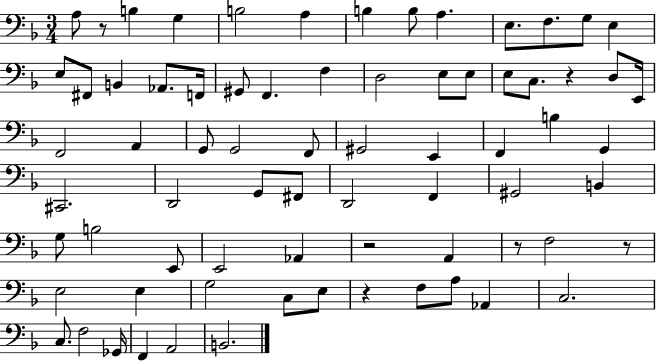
{
  \clef bass
  \numericTimeSignature
  \time 3/4
  \key f \major
  a8 r8 b4 g4 | b2 a4 | b4 b8 a4. | e8. f8. g8 e4 | \break e8 fis,8 b,4 aes,8. f,16 | gis,8 f,4. f4 | d2 e8 e8 | e8 c8. r4 d8 e,16 | \break f,2 a,4 | g,8 g,2 f,8 | gis,2 e,4 | f,4 b4 g,4 | \break cis,2. | d,2 g,8 fis,8 | d,2 f,4 | gis,2 b,4 | \break g8 b2 e,8 | e,2 aes,4 | r2 a,4 | r8 f2 r8 | \break e2 e4 | g2 c8 e8 | r4 f8 a8 aes,4 | c2. | \break c8. f2 ges,16 | f,4 a,2 | b,2. | \bar "|."
}